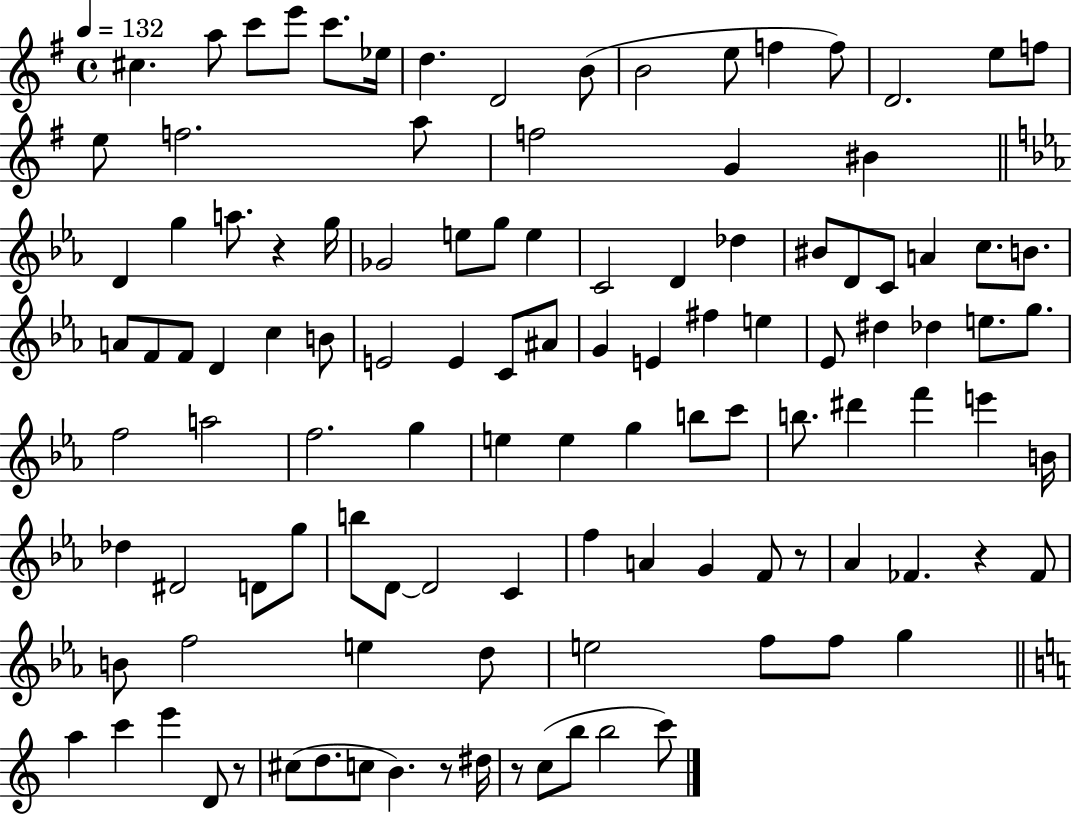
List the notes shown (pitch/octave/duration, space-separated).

C#5/q. A5/e C6/e E6/e C6/e. Eb5/s D5/q. D4/h B4/e B4/h E5/e F5/q F5/e D4/h. E5/e F5/e E5/e F5/h. A5/e F5/h G4/q B#4/q D4/q G5/q A5/e. R/q G5/s Gb4/h E5/e G5/e E5/q C4/h D4/q Db5/q B#4/e D4/e C4/e A4/q C5/e. B4/e. A4/e F4/e F4/e D4/q C5/q B4/e E4/h E4/q C4/e A#4/e G4/q E4/q F#5/q E5/q Eb4/e D#5/q Db5/q E5/e. G5/e. F5/h A5/h F5/h. G5/q E5/q E5/q G5/q B5/e C6/e B5/e. D#6/q F6/q E6/q B4/s Db5/q D#4/h D4/e G5/e B5/e D4/e D4/h C4/q F5/q A4/q G4/q F4/e R/e Ab4/q Fb4/q. R/q Fb4/e B4/e F5/h E5/q D5/e E5/h F5/e F5/e G5/q A5/q C6/q E6/q D4/e R/e C#5/e D5/e. C5/e B4/q. R/e D#5/s R/e C5/e B5/e B5/h C6/e